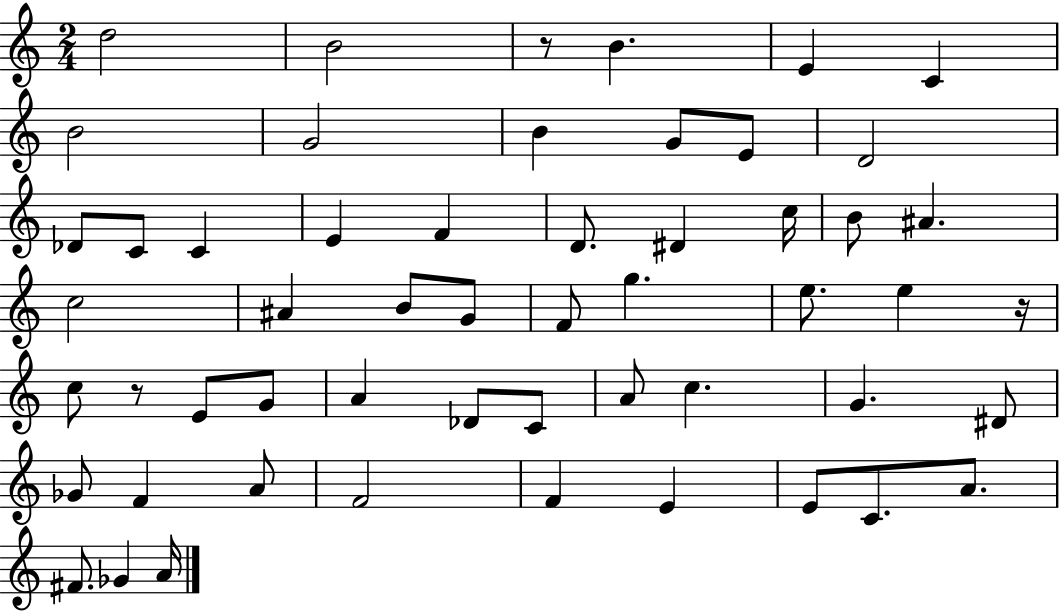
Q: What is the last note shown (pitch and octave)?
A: A4